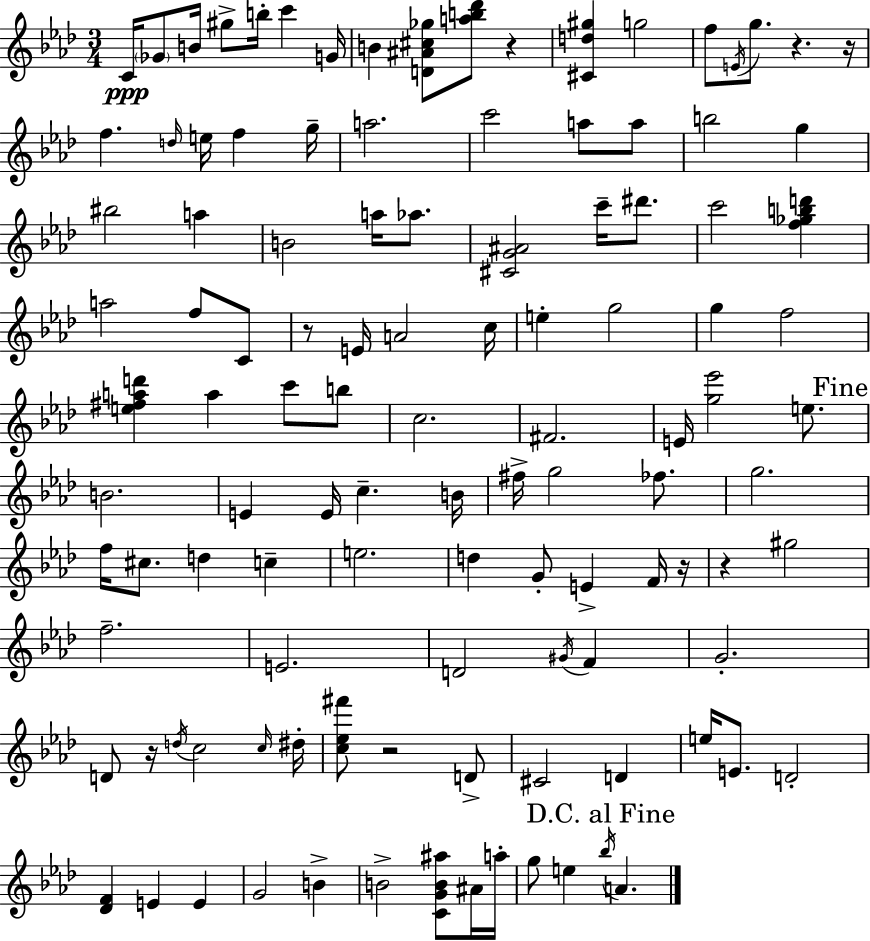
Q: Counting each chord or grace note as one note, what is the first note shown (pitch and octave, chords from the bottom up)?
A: C4